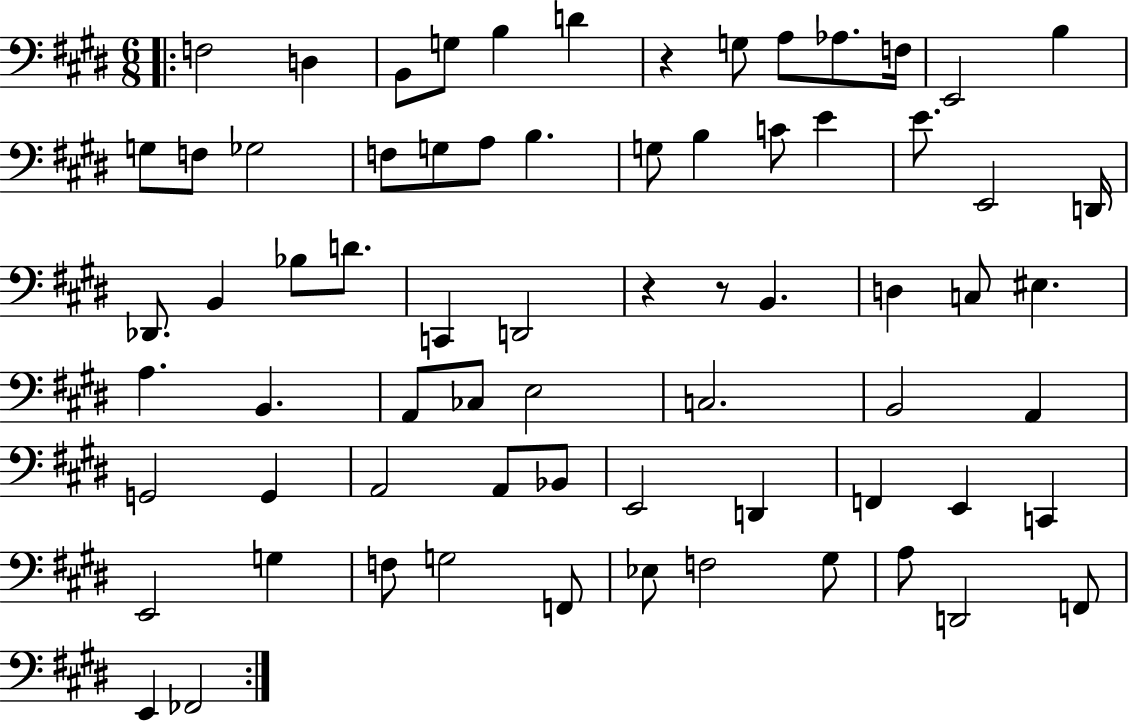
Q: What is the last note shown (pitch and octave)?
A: Fb2